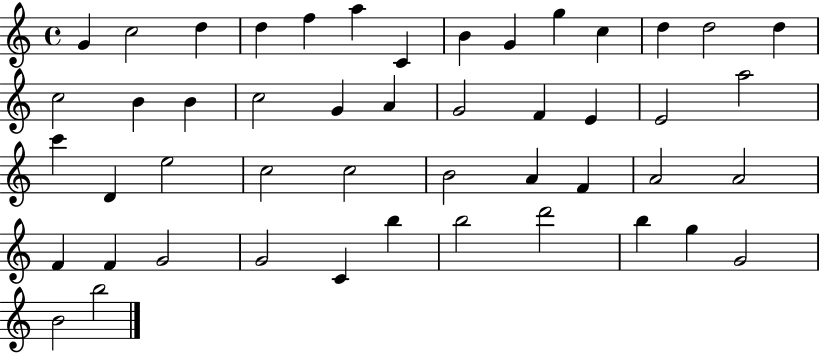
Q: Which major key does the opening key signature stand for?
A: C major